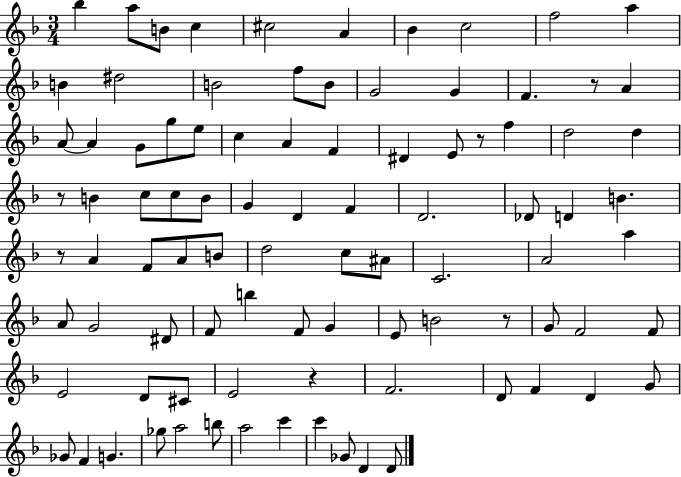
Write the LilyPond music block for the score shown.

{
  \clef treble
  \numericTimeSignature
  \time 3/4
  \key f \major
  bes''4 a''8 b'8 c''4 | cis''2 a'4 | bes'4 c''2 | f''2 a''4 | \break b'4 dis''2 | b'2 f''8 b'8 | g'2 g'4 | f'4. r8 a'4 | \break a'8~ a'4 g'8 g''8 e''8 | c''4 a'4 f'4 | dis'4 e'8 r8 f''4 | d''2 d''4 | \break r8 b'4 c''8 c''8 b'8 | g'4 d'4 f'4 | d'2. | des'8 d'4 b'4. | \break r8 a'4 f'8 a'8 b'8 | d''2 c''8 ais'8 | c'2. | a'2 a''4 | \break a'8 g'2 dis'8 | f'8 b''4 f'8 g'4 | e'8 b'2 r8 | g'8 f'2 f'8 | \break e'2 d'8 cis'8 | e'2 r4 | f'2. | d'8 f'4 d'4 g'8 | \break ges'8 f'4 g'4. | ges''8 a''2 b''8 | a''2 c'''4 | c'''4 ges'8 d'4 d'8 | \break \bar "|."
}